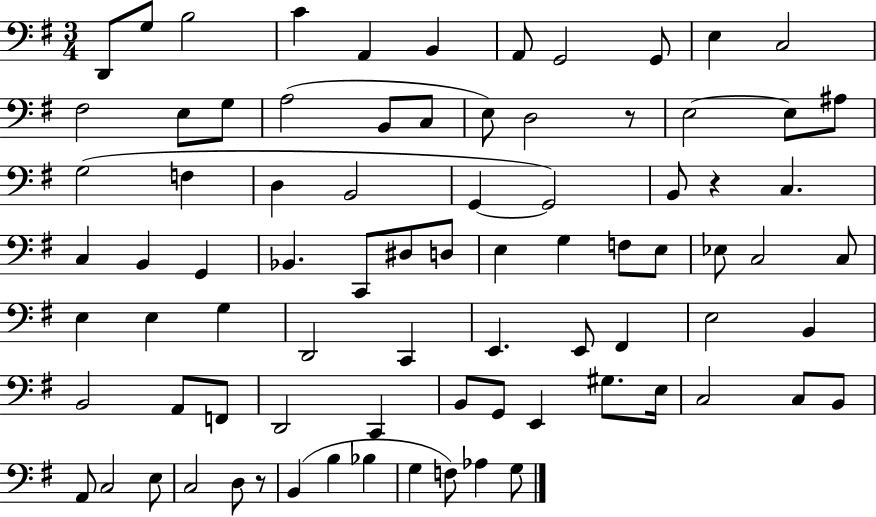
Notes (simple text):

D2/e G3/e B3/h C4/q A2/q B2/q A2/e G2/h G2/e E3/q C3/h F#3/h E3/e G3/e A3/h B2/e C3/e E3/e D3/h R/e E3/h E3/e A#3/e G3/h F3/q D3/q B2/h G2/q G2/h B2/e R/q C3/q. C3/q B2/q G2/q Bb2/q. C2/e D#3/e D3/e E3/q G3/q F3/e E3/e Eb3/e C3/h C3/e E3/q E3/q G3/q D2/h C2/q E2/q. E2/e F#2/q E3/h B2/q B2/h A2/e F2/e D2/h C2/q B2/e G2/e E2/q G#3/e. E3/s C3/h C3/e B2/e A2/e C3/h E3/e C3/h D3/e R/e B2/q B3/q Bb3/q G3/q F3/e Ab3/q G3/e